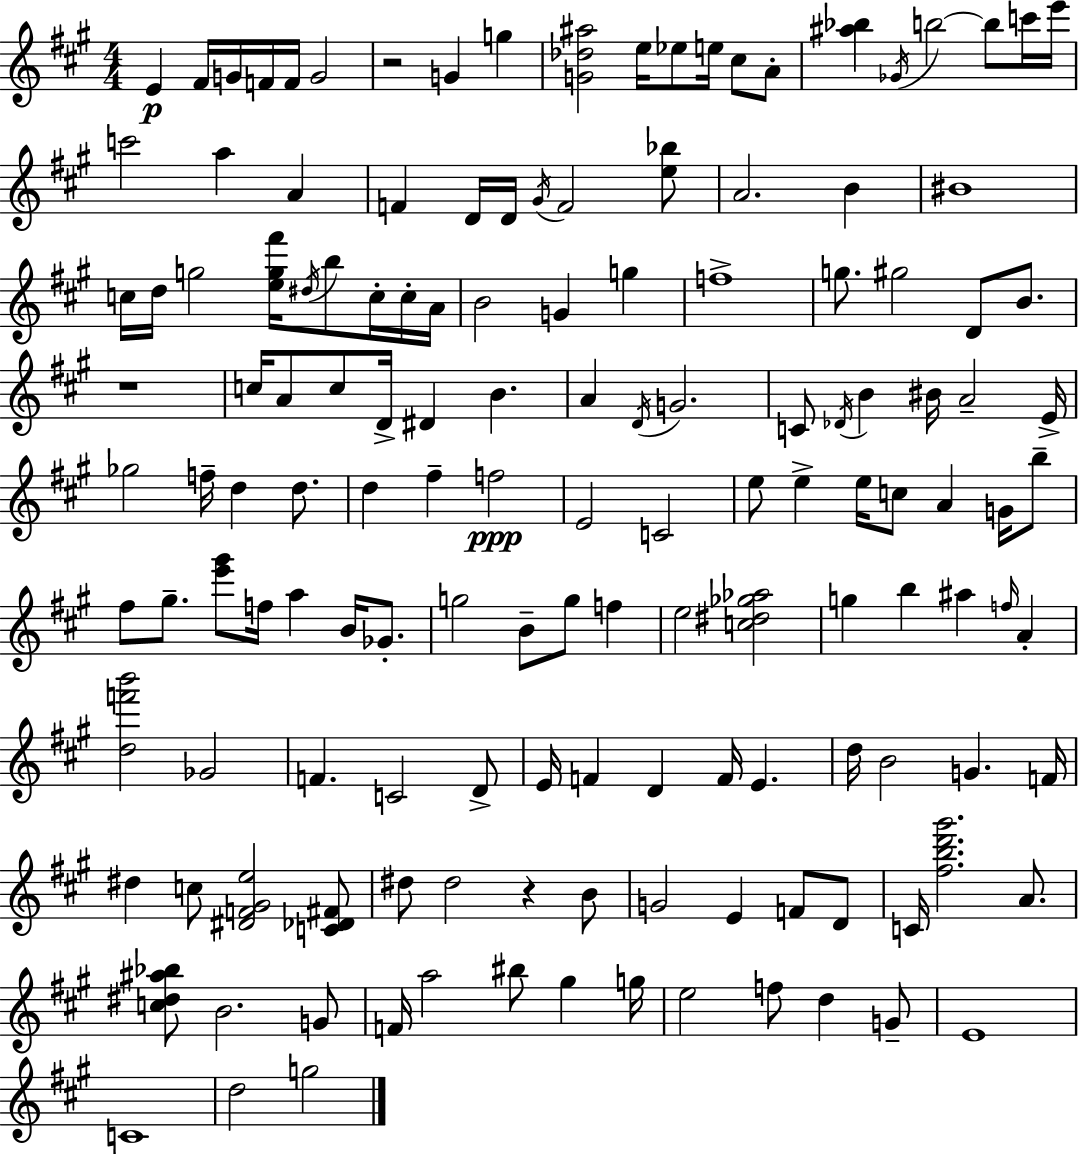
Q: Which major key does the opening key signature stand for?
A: A major